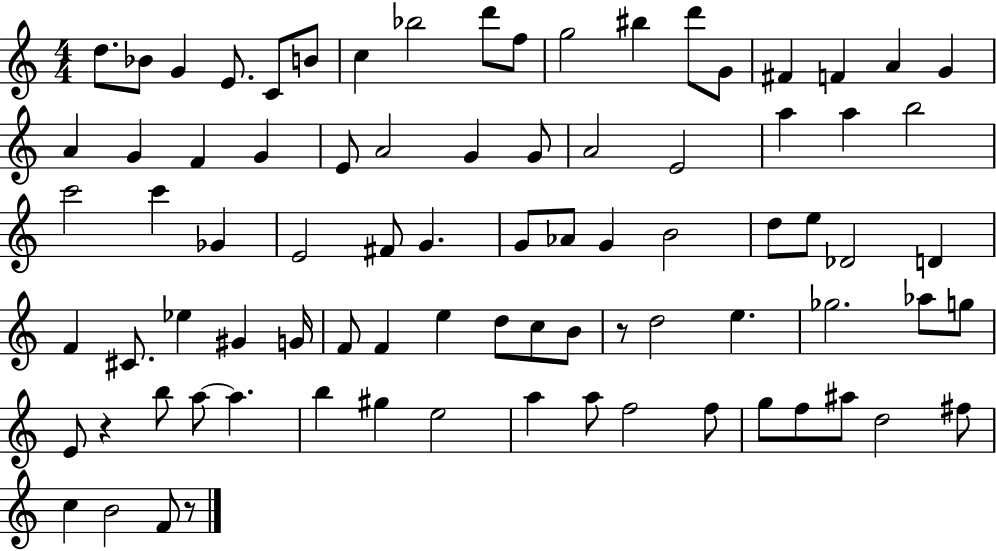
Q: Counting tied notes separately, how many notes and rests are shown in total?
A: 83